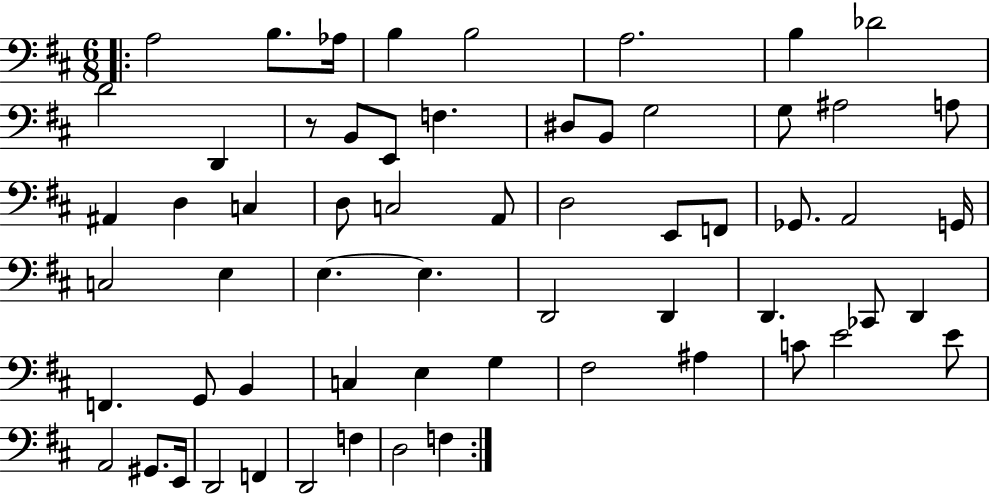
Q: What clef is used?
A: bass